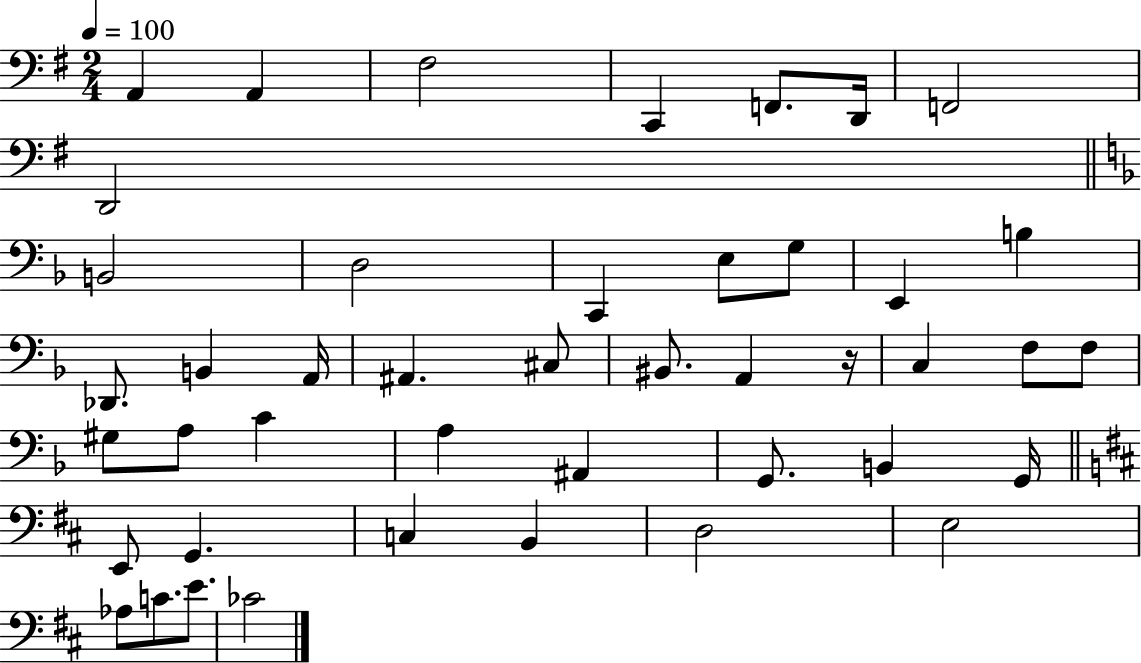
X:1
T:
M:2/4
L:1/8
Q:1/4=100
K:G clef=bass
A,,2 A,,2 | F,4 | C,,2 =F,,3/2 D,,/2 | =F,,4 |
D,,4 ||
K:F clef=bass
=B,,4 | D,4 | C,,2 E, G, | E,,2 =B,2 |
_D,,3/2 =B,,2 A,,/2 | ^A,,3 ^C, | ^B,,3/2 A,,2 z/2 | C,2 F, F, |
^G, A, C2 | A,2 ^A,,2 | G,,3/2 =B,,2 G,,/2 ||
K:Bm clef=bass
E,, G,,3 | =C,2 B,,2 | D,4 | E,4 |
_A, =C3/2 E3/2 | _C4 |]